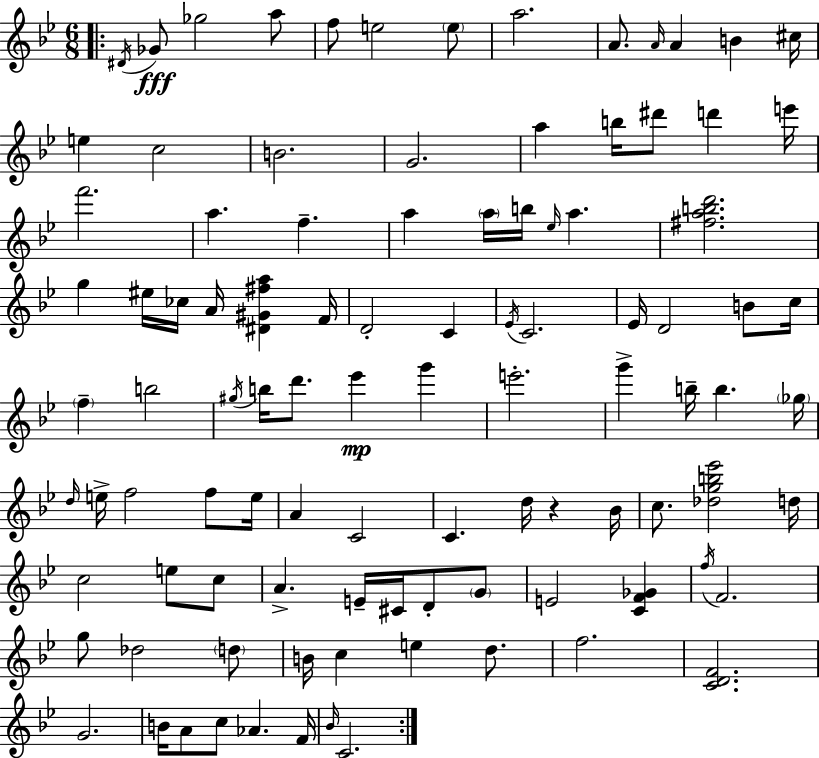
X:1
T:
M:6/8
L:1/8
K:Bb
|: {/^D/2} !fff!_G _g4 a | f =e4 =e | a6 | A3/2 {A/2} A2 =B2 ^c/2 |
=e2 c4 | =B6 | G6 | a2 =b/2 ^d' =d'2 =e'/2 |
f'6 | a3 !tenuto!f3 | a2 a/2 =b/2 {e/2} a3 | [^fa=bd']6 |
g2 ^e/2 _c/2 A/2 [^D^G^fa]2 =F/2 | .D4 C2 | {/E/2} C6 | E/2 D4 =B c/2 |
!tenuto!f2 =b4 | {/^g/2} =b/2 d'3/2 !mp!e'2 =g'2 | .=e'6 | !accent!g'2 !tenuto!=b/2 =b3 _g/2 |
{d/2} !accent!=e/2 f4 f =e/2 | A2 C4 | C3 d/2 z2 B/2 | c3/2 [_dg=be']4 =d/2 |
c4 =e c | !accent!A3 !tenuto!=E/2 ^C/2 .D G | =E4 [CF_G]2 | {/f/2} F6 |
g _d4 =d | =B/2 c2 =e2 d3/2 | f6 | [CDF]6 |
G6 | =B/2 A c _A3 F/2 | {B/2} C6 :|